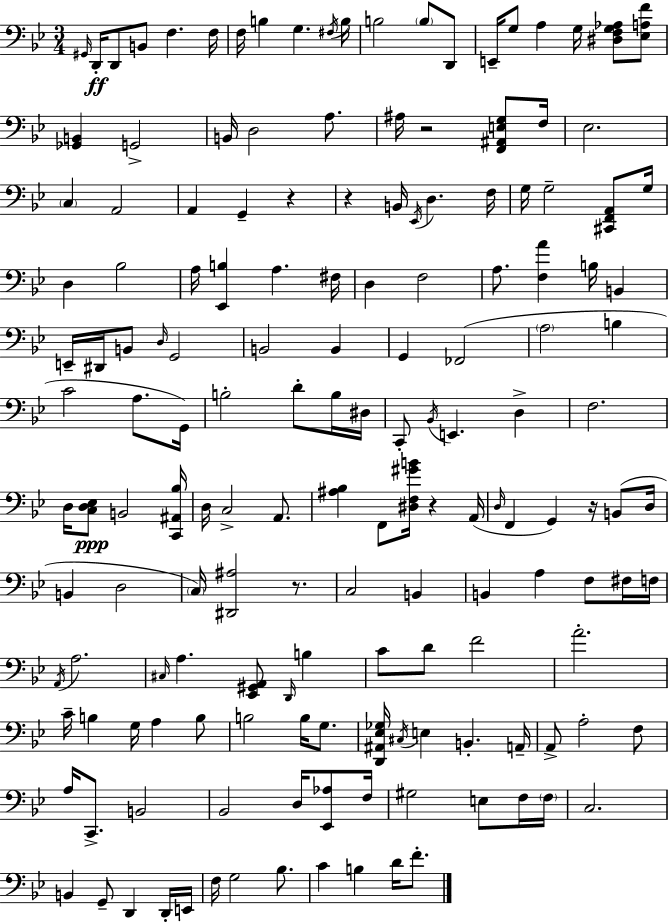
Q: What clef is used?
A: bass